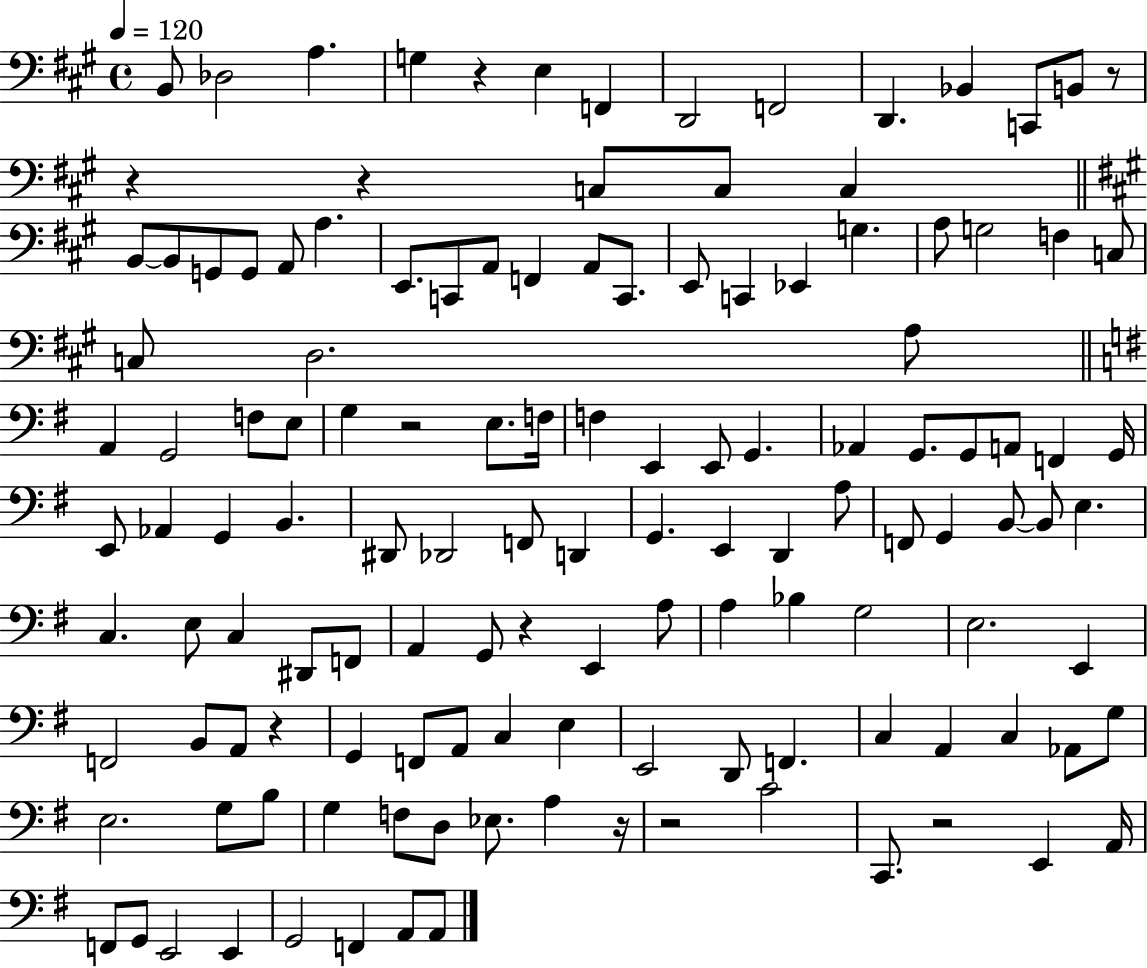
{
  \clef bass
  \time 4/4
  \defaultTimeSignature
  \key a \major
  \tempo 4 = 120
  b,8 des2 a4. | g4 r4 e4 f,4 | d,2 f,2 | d,4. bes,4 c,8 b,8 r8 | \break r4 r4 c8 c8 c4 | \bar "||" \break \key a \major b,8~ b,8 g,8 g,8 a,8 a4. | e,8. c,8 a,8 f,4 a,8 c,8. | e,8 c,4 ees,4 g4. | a8 g2 f4 c8 | \break c8 d2. a8 | \bar "||" \break \key g \major a,4 g,2 f8 e8 | g4 r2 e8. f16 | f4 e,4 e,8 g,4. | aes,4 g,8. g,8 a,8 f,4 g,16 | \break e,8 aes,4 g,4 b,4. | dis,8 des,2 f,8 d,4 | g,4. e,4 d,4 a8 | f,8 g,4 b,8~ b,8 e4. | \break c4. e8 c4 dis,8 f,8 | a,4 g,8 r4 e,4 a8 | a4 bes4 g2 | e2. e,4 | \break f,2 b,8 a,8 r4 | g,4 f,8 a,8 c4 e4 | e,2 d,8 f,4. | c4 a,4 c4 aes,8 g8 | \break e2. g8 b8 | g4 f8 d8 ees8. a4 r16 | r2 c'2 | c,8. r2 e,4 a,16 | \break f,8 g,8 e,2 e,4 | g,2 f,4 a,8 a,8 | \bar "|."
}